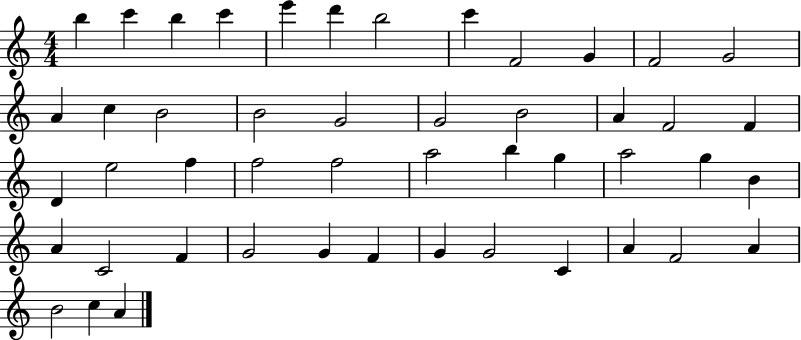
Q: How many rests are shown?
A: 0